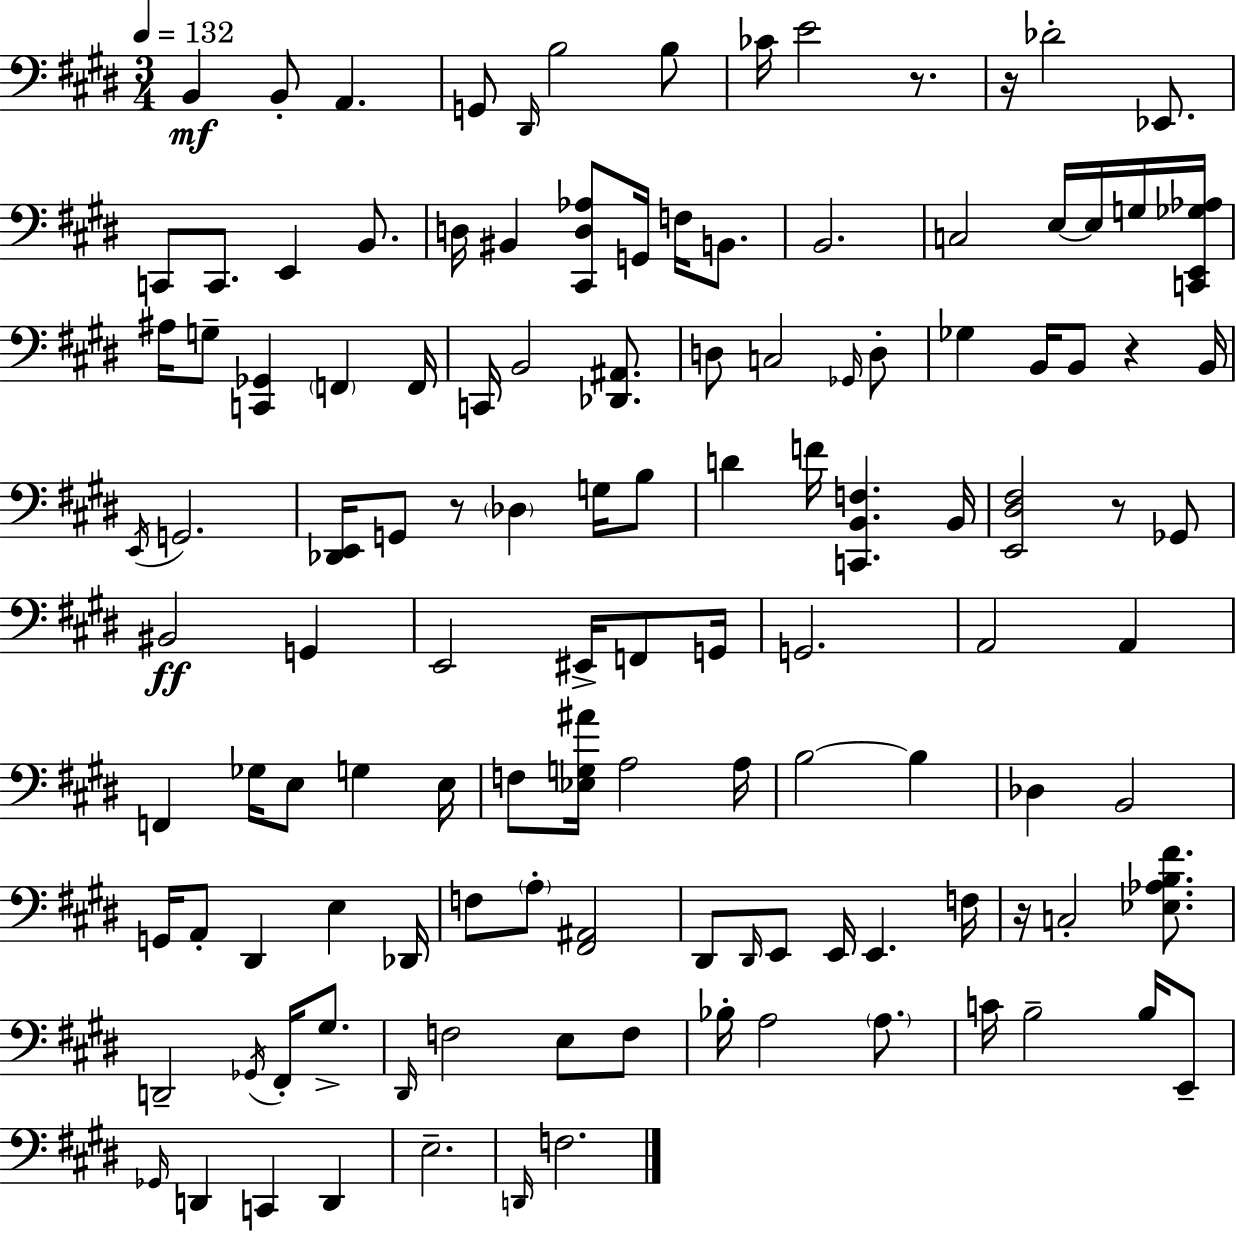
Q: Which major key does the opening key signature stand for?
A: E major